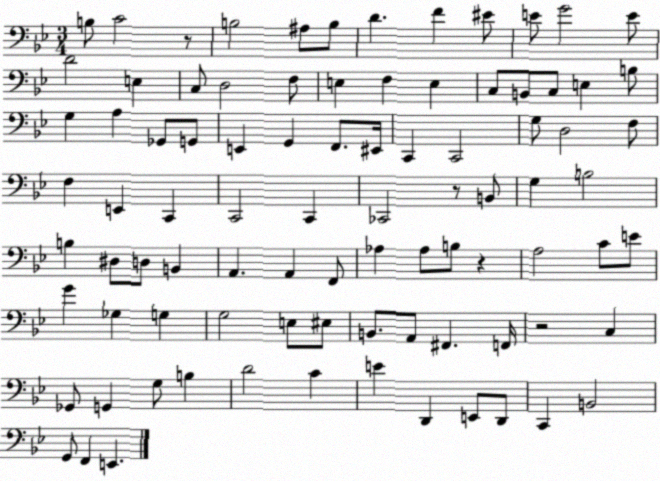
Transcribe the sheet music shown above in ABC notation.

X:1
T:
M:3/4
L:1/8
K:Bb clef=bass
=B, C4 z | =B,4 ^A, =B, | D3 F2 ^E | =E G4 =E |
D4 =E,2 | C, D,4 F, | =E,2 F,2 =E,2 | C, =B,, C, =E,2 =B, |
G,2 A,2 _G,, =G,, | =E,,2 G,,2 F,,3/2 ^E,,/2 | C,,2 C,,4 | G, D,4 F, |
F,2 =E,,2 C,,2 | C,,4 C,,2 | _C,,4 z =B,, | G,2 =B,4 |
=B,2 ^D, =D, =B,,2 | A,,3 A,,2 F,, | _A,2 _A, =B, z2 | A,4 C =E |
G2 _G,2 =G,2 | G,4 =E, ^E, | =B,,3/2 A,, ^F,,3 =F,,/2 | z4 C,2 |
_G,, =G,,2 =G, =B,2 | D4 C2 | =E2 D,,2 =E,, D,, | C,,2 =B,,4 |
G,, F,,2 =E,,3 |]